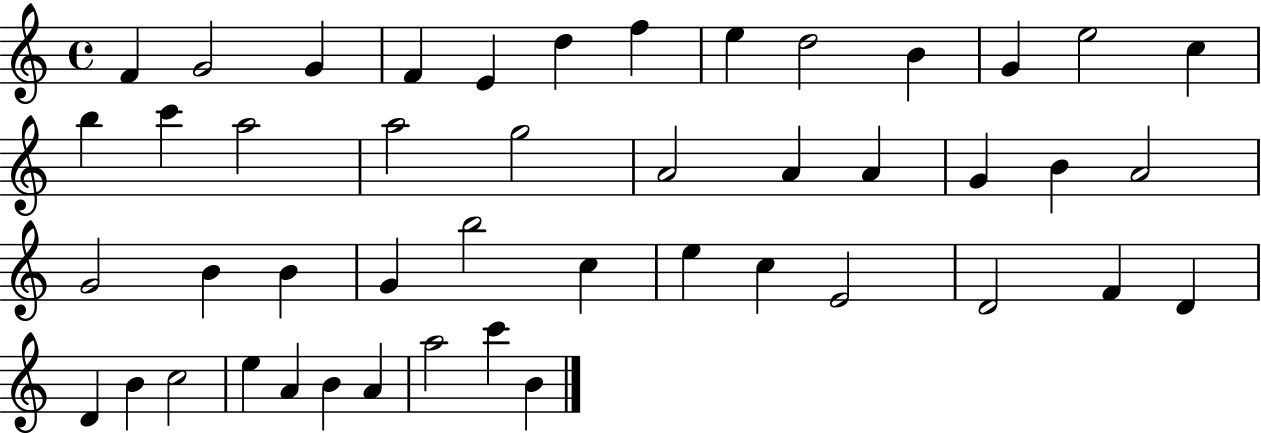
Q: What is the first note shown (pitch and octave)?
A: F4